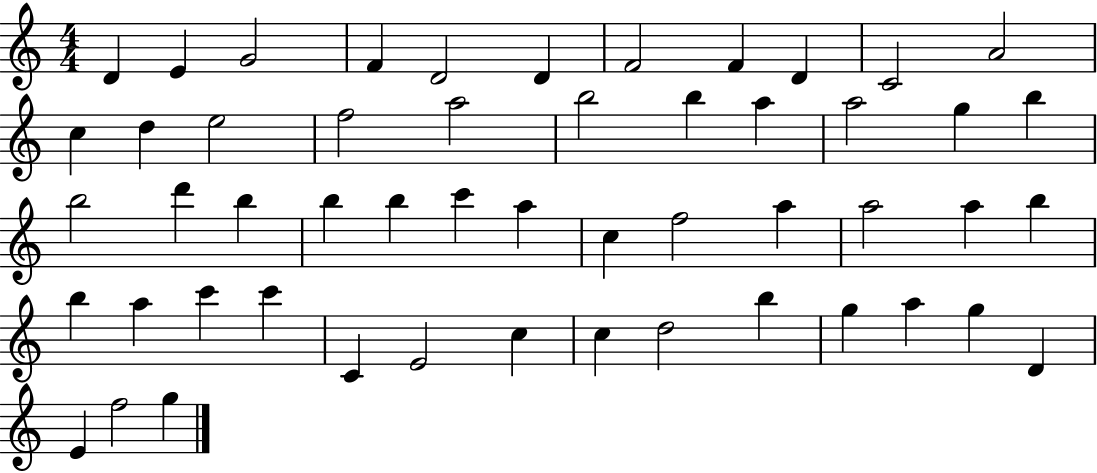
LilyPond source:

{
  \clef treble
  \numericTimeSignature
  \time 4/4
  \key c \major
  d'4 e'4 g'2 | f'4 d'2 d'4 | f'2 f'4 d'4 | c'2 a'2 | \break c''4 d''4 e''2 | f''2 a''2 | b''2 b''4 a''4 | a''2 g''4 b''4 | \break b''2 d'''4 b''4 | b''4 b''4 c'''4 a''4 | c''4 f''2 a''4 | a''2 a''4 b''4 | \break b''4 a''4 c'''4 c'''4 | c'4 e'2 c''4 | c''4 d''2 b''4 | g''4 a''4 g''4 d'4 | \break e'4 f''2 g''4 | \bar "|."
}